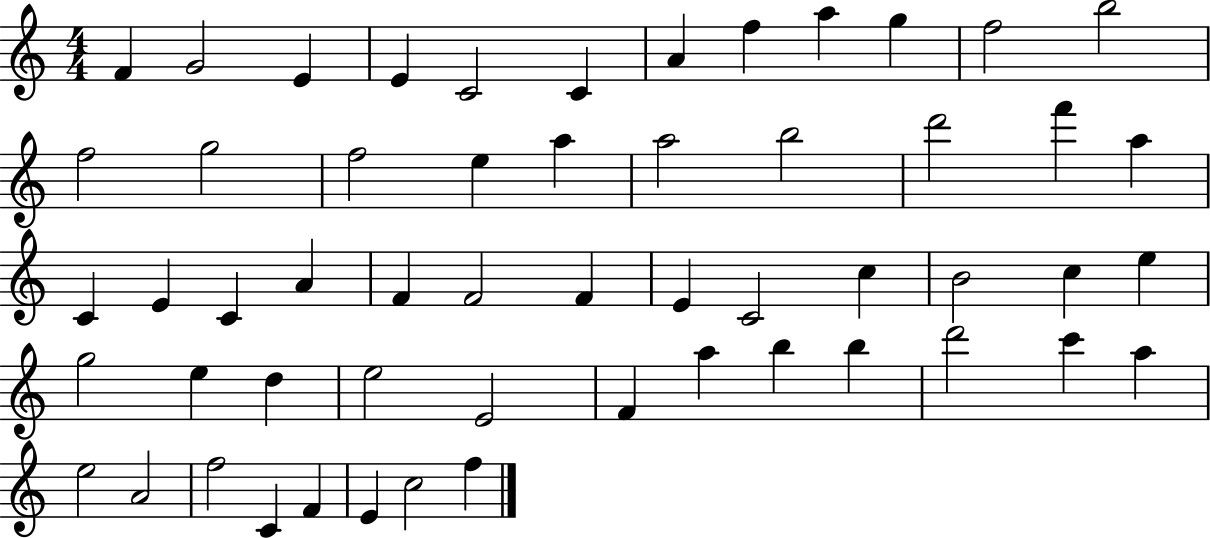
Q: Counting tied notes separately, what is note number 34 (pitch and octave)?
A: C5